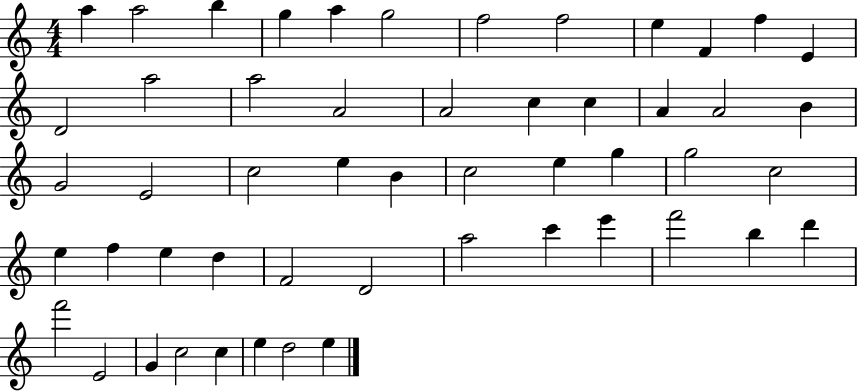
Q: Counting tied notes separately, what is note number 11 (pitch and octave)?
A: F5